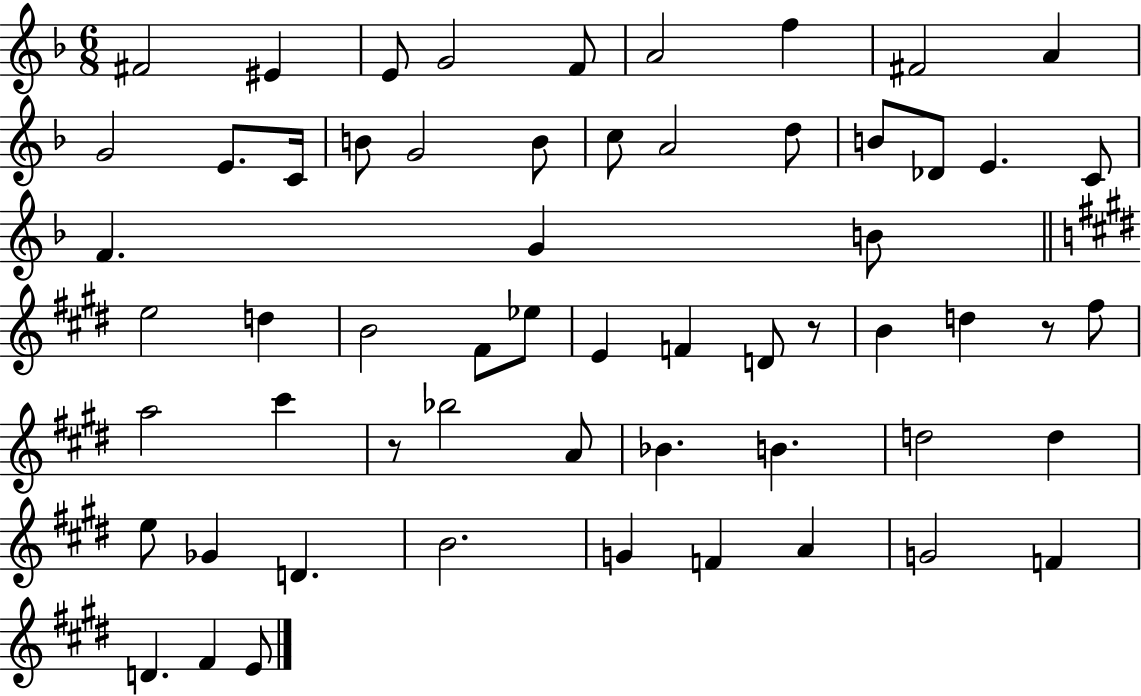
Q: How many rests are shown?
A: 3